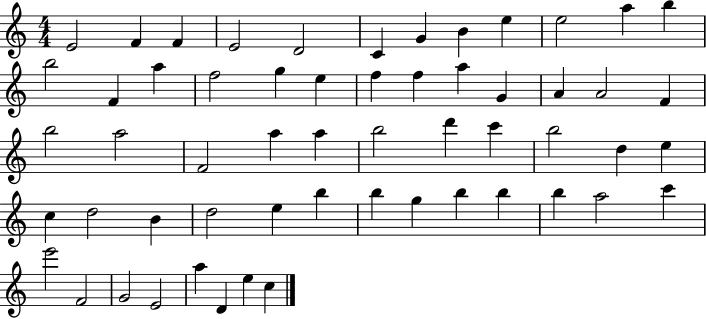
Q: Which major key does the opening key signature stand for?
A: C major